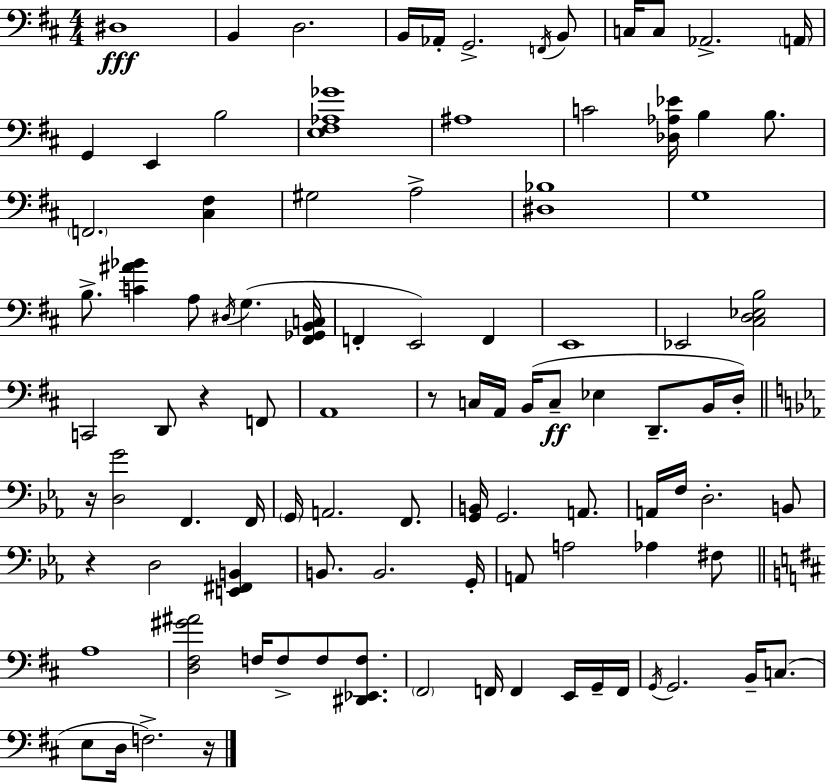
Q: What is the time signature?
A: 4/4